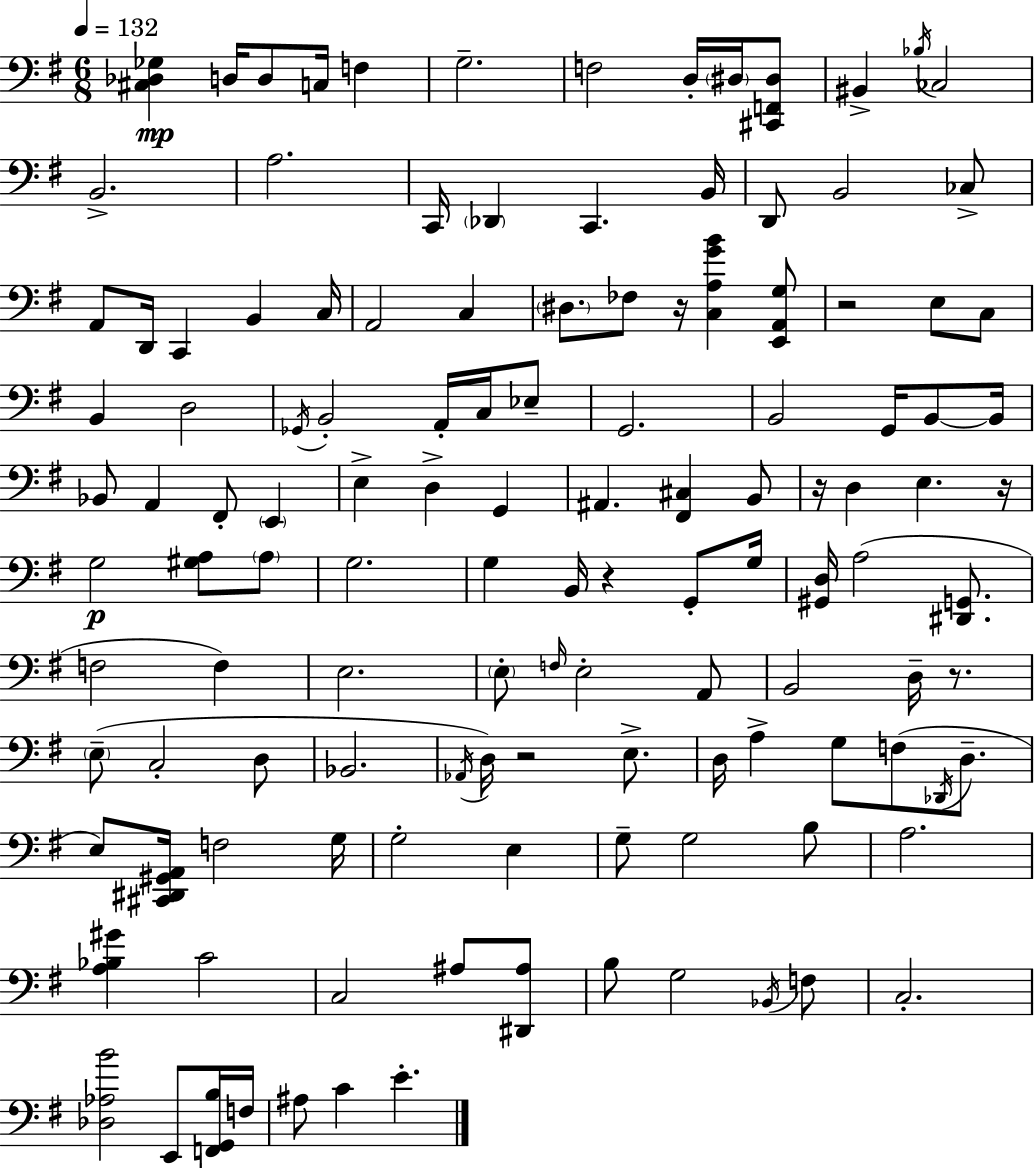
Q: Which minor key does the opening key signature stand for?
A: E minor